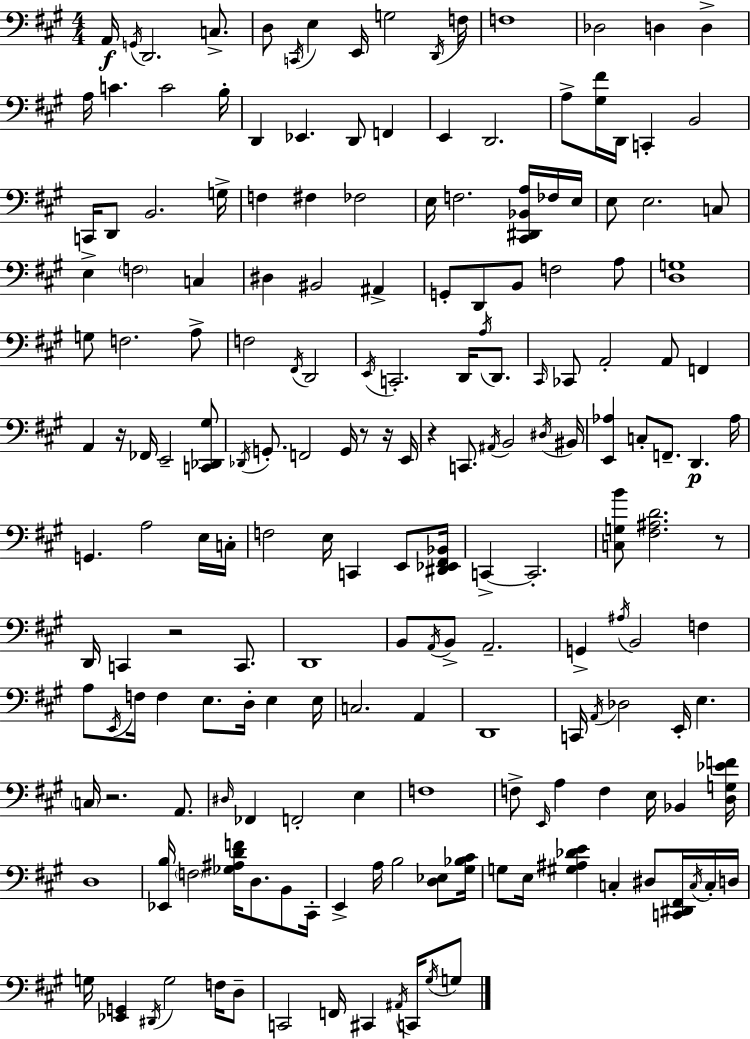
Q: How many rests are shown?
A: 7